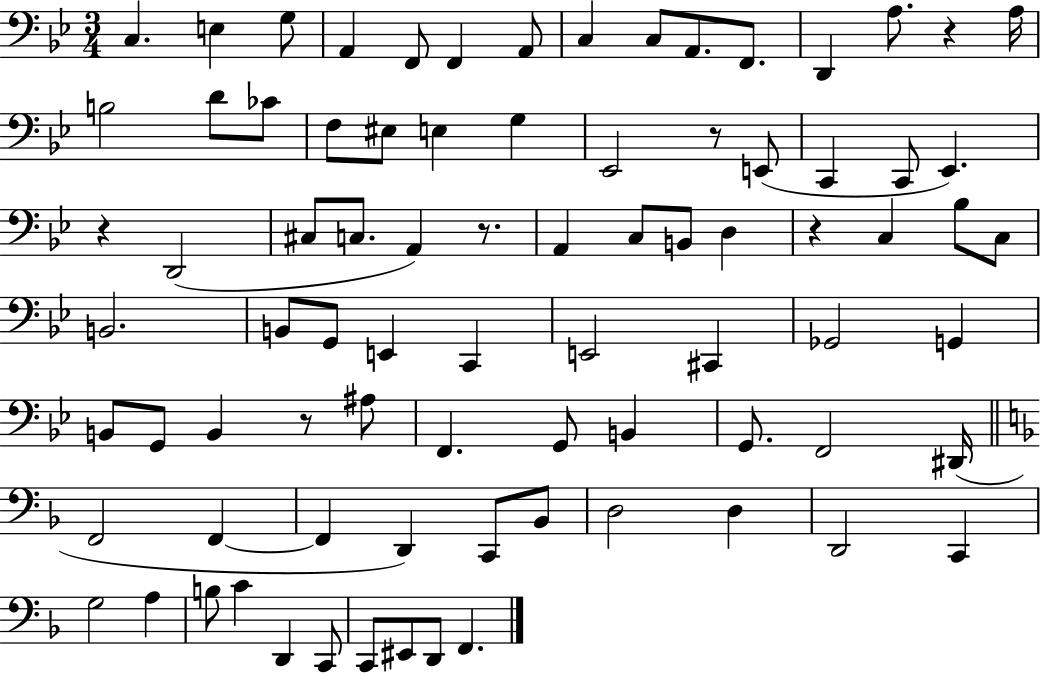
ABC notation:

X:1
T:
M:3/4
L:1/8
K:Bb clef=bass
C,3 =E,2 G, | A,,2 F,, F,,2 A,, | C,2 C, A,,3/2 F,,3/2 | D,,2 A,3/2 z2 A,/2 |
=B,4 D _C | F, ^E, =E,2 G,2 | E,,4 z (=E,, | C,,2 C,, E,,3) |
z2 (D,,4 | ^C, =C,3/2 A,,2) z3/2 | A,,2 C, =B,, D,2 | z2 C,2 B, C, |
=B,,6 | =B,, G,, =E,,2 C,,2 | =E,,4 ^C,,2 | _G,,4 =G,,2 |
=B,, G,, =B,,2 z ^A, | F,,3 G,, =B,,2 | G,,3/2 F,,4 (^D,,/2 ||
K:F clef=bass
F,,4 F,,2- | F,,2 D,,2) C,, B,, | D,4 D,2 | D,,4 C,,2 |
G,4 A,2 | =B, C2 D,,2 C,, | C,, ^E,, D,, F,,3 |]